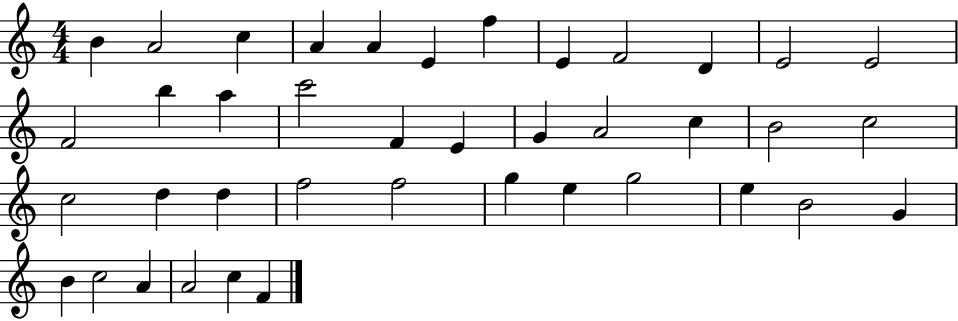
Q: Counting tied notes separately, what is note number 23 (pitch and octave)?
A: C5